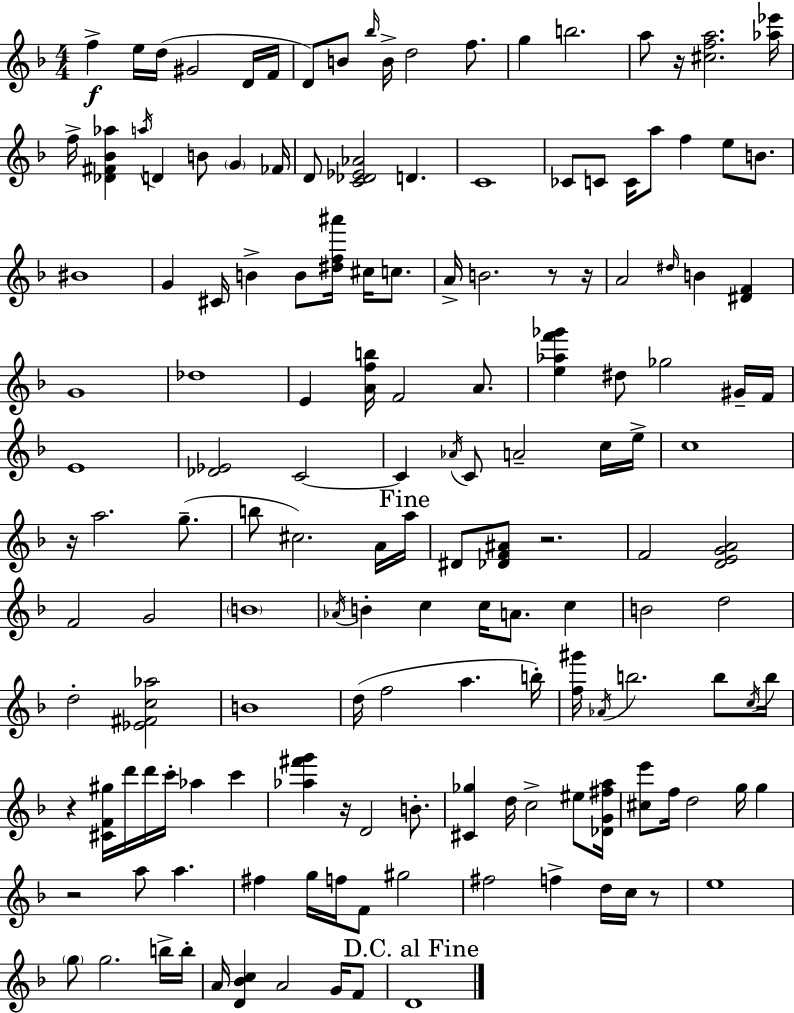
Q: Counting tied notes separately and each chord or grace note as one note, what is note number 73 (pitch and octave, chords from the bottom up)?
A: B5